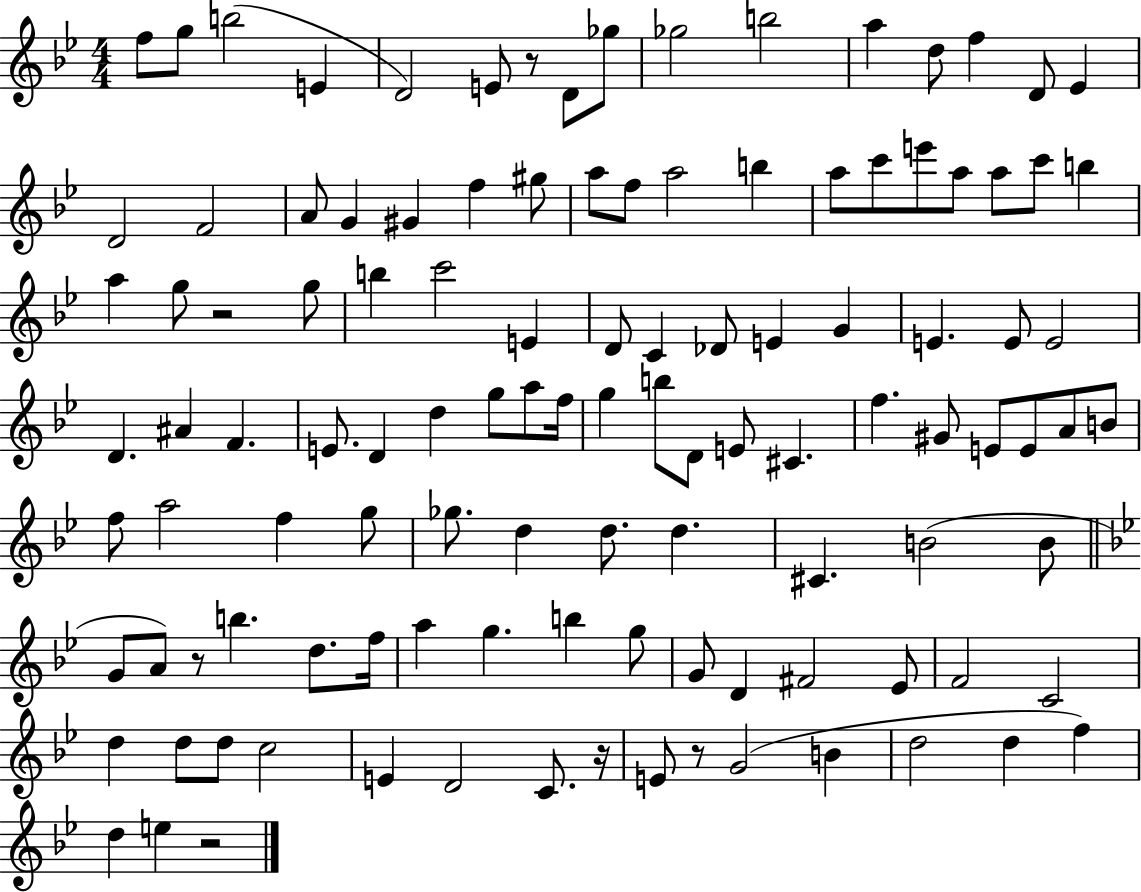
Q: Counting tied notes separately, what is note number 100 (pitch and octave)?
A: C4